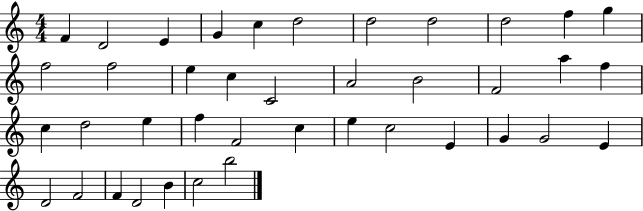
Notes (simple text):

F4/q D4/h E4/q G4/q C5/q D5/h D5/h D5/h D5/h F5/q G5/q F5/h F5/h E5/q C5/q C4/h A4/h B4/h F4/h A5/q F5/q C5/q D5/h E5/q F5/q F4/h C5/q E5/q C5/h E4/q G4/q G4/h E4/q D4/h F4/h F4/q D4/h B4/q C5/h B5/h